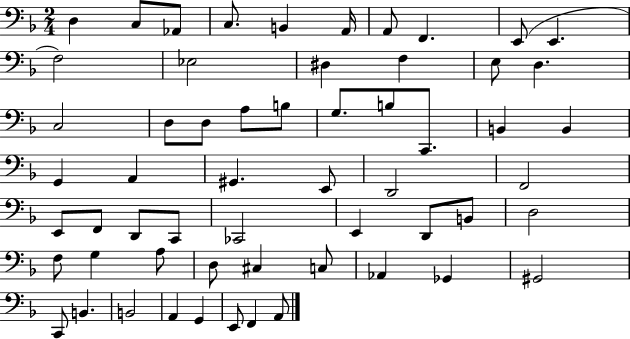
D3/q C3/e Ab2/e C3/e. B2/q A2/s A2/e F2/q. E2/e E2/q. F3/h Eb3/h D#3/q F3/q E3/e D3/q. C3/h D3/e D3/e A3/e B3/e G3/e. B3/e C2/e. B2/q B2/q G2/q A2/q G#2/q. E2/e D2/h F2/h E2/e F2/e D2/e C2/e Cb2/h E2/q D2/e B2/e D3/h F3/e G3/q A3/e D3/e C#3/q C3/e Ab2/q Gb2/q G#2/h C2/e B2/q. B2/h A2/q G2/q E2/e F2/q A2/e